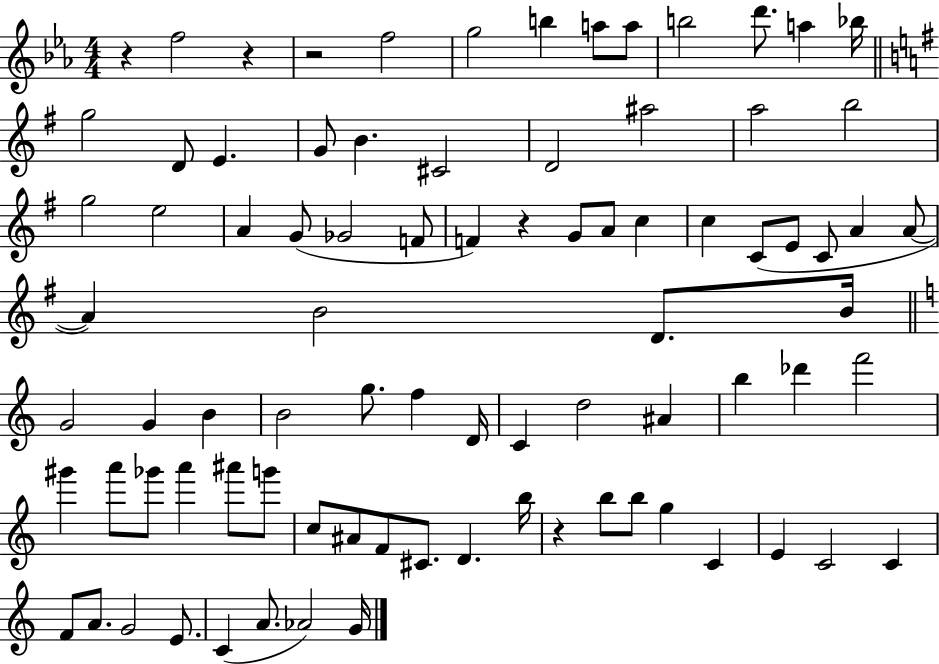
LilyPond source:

{
  \clef treble
  \numericTimeSignature
  \time 4/4
  \key ees \major
  r4 f''2 r4 | r2 f''2 | g''2 b''4 a''8 a''8 | b''2 d'''8. a''4 bes''16 | \break \bar "||" \break \key g \major g''2 d'8 e'4. | g'8 b'4. cis'2 | d'2 ais''2 | a''2 b''2 | \break g''2 e''2 | a'4 g'8( ges'2 f'8 | f'4) r4 g'8 a'8 c''4 | c''4 c'8( e'8 c'8 a'4 a'8~ | \break a'4) b'2 d'8. b'16 | \bar "||" \break \key c \major g'2 g'4 b'4 | b'2 g''8. f''4 d'16 | c'4 d''2 ais'4 | b''4 des'''4 f'''2 | \break gis'''4 a'''8 ges'''8 a'''4 ais'''8 g'''8 | c''8 ais'8 f'8 cis'8. d'4. b''16 | r4 b''8 b''8 g''4 c'4 | e'4 c'2 c'4 | \break f'8 a'8. g'2 e'8. | c'4( a'8. aes'2) g'16 | \bar "|."
}